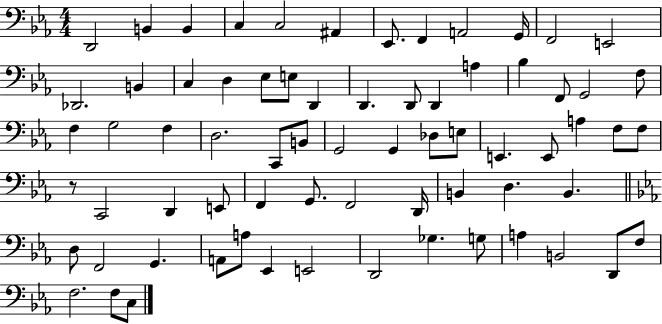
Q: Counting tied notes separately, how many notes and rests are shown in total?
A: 70